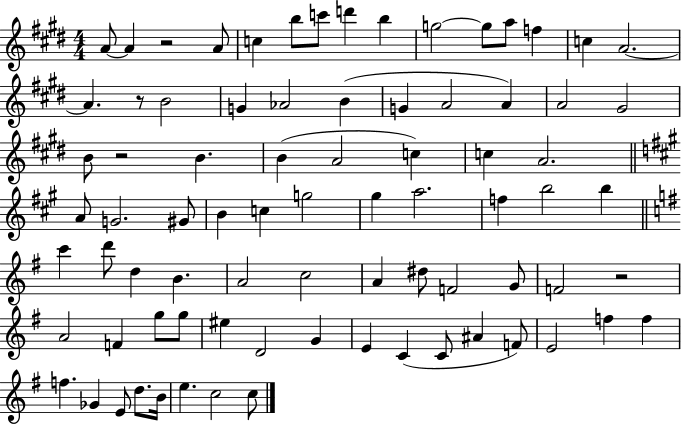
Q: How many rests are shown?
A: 4